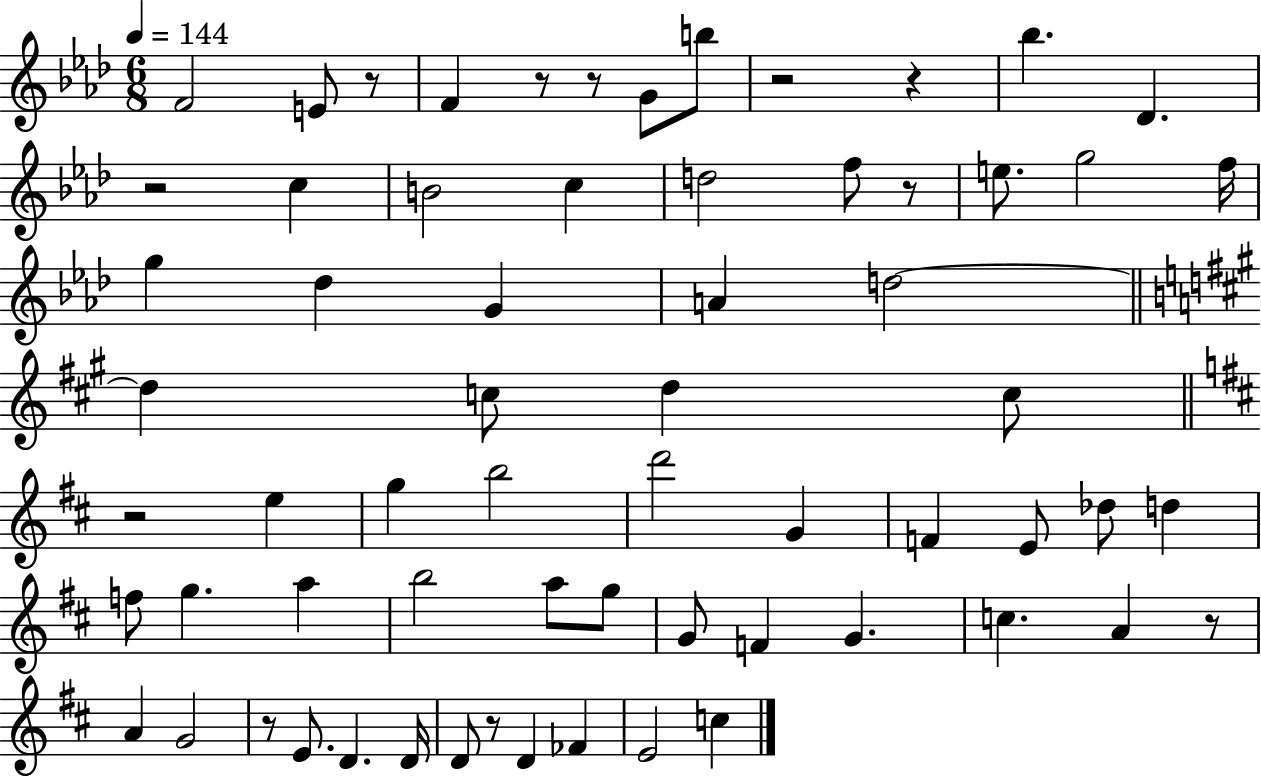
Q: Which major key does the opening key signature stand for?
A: Ab major